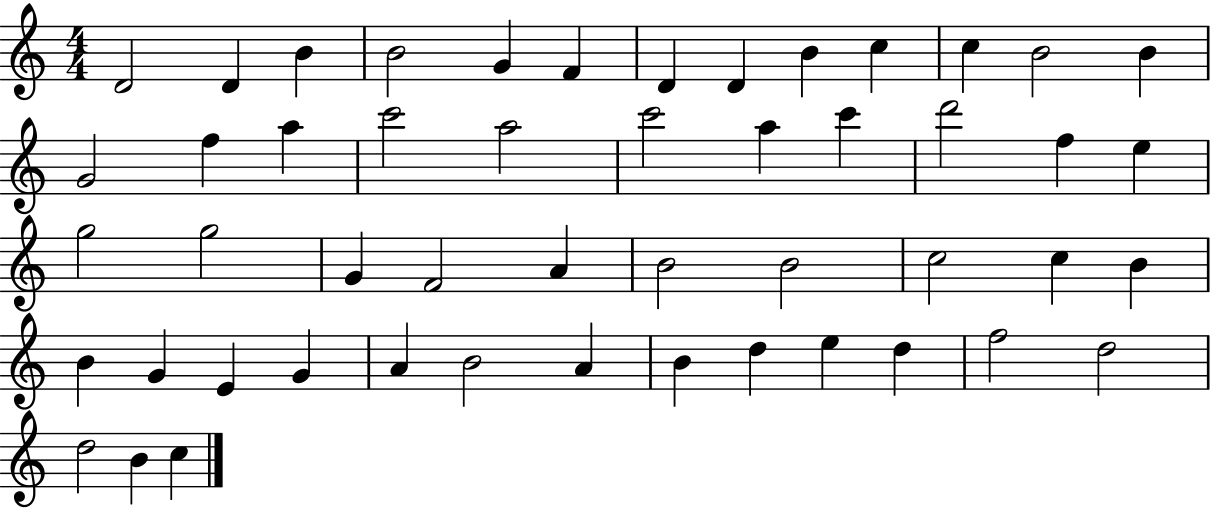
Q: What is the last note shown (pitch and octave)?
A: C5